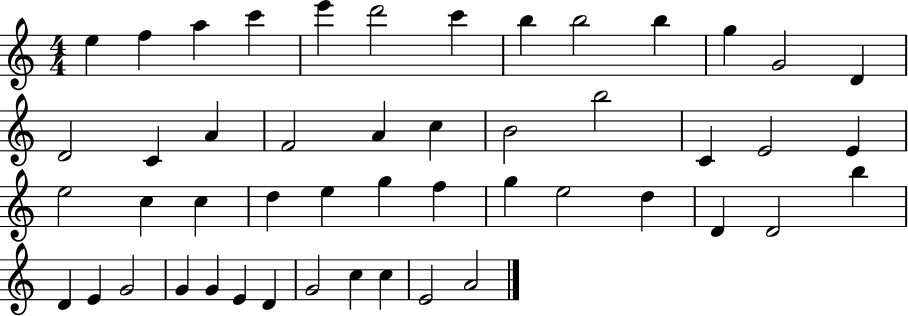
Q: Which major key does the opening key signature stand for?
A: C major